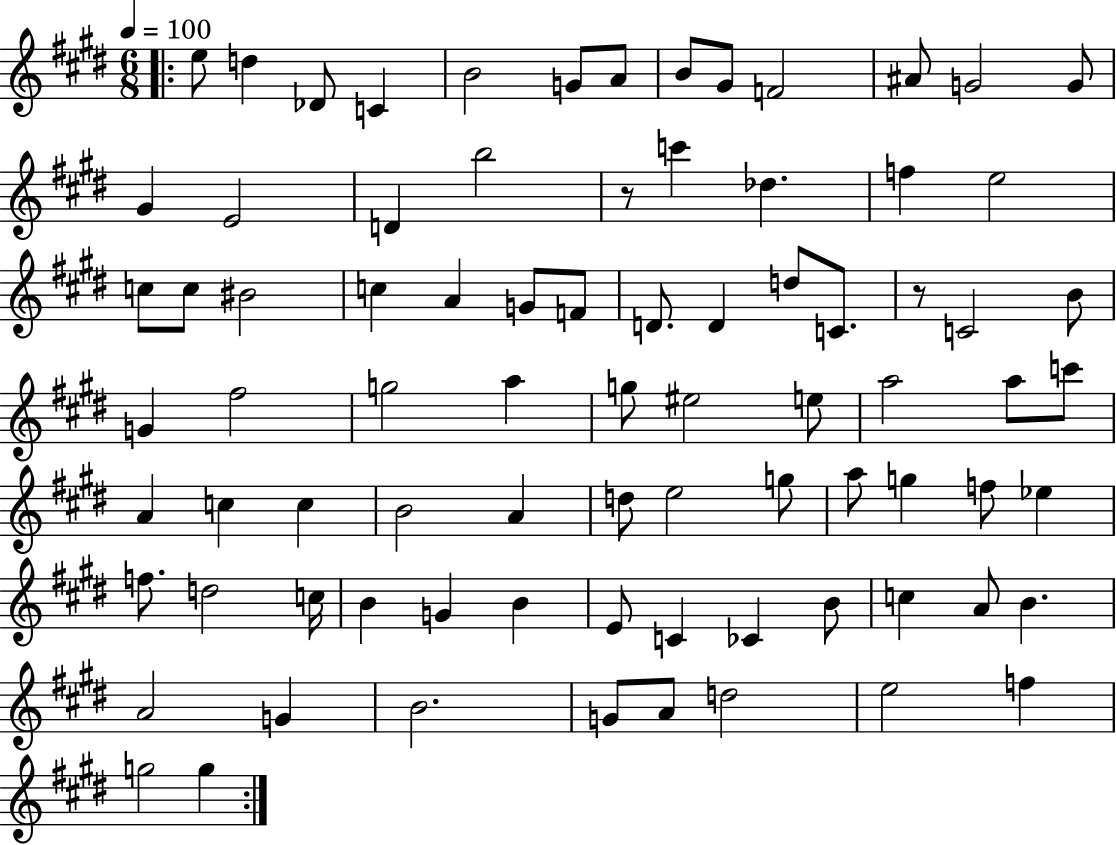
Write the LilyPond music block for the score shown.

{
  \clef treble
  \numericTimeSignature
  \time 6/8
  \key e \major
  \tempo 4 = 100
  \repeat volta 2 { \bar ".|:" e''8 d''4 des'8 c'4 | b'2 g'8 a'8 | b'8 gis'8 f'2 | ais'8 g'2 g'8 | \break gis'4 e'2 | d'4 b''2 | r8 c'''4 des''4. | f''4 e''2 | \break c''8 c''8 bis'2 | c''4 a'4 g'8 f'8 | d'8. d'4 d''8 c'8. | r8 c'2 b'8 | \break g'4 fis''2 | g''2 a''4 | g''8 eis''2 e''8 | a''2 a''8 c'''8 | \break a'4 c''4 c''4 | b'2 a'4 | d''8 e''2 g''8 | a''8 g''4 f''8 ees''4 | \break f''8. d''2 c''16 | b'4 g'4 b'4 | e'8 c'4 ces'4 b'8 | c''4 a'8 b'4. | \break a'2 g'4 | b'2. | g'8 a'8 d''2 | e''2 f''4 | \break g''2 g''4 | }
}